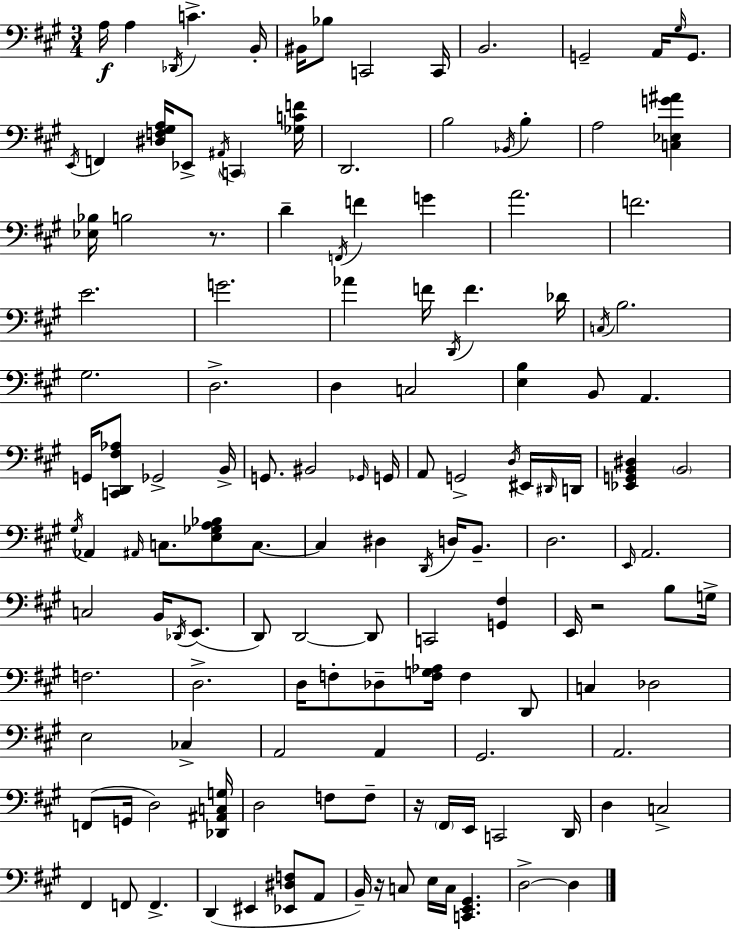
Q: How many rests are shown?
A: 4